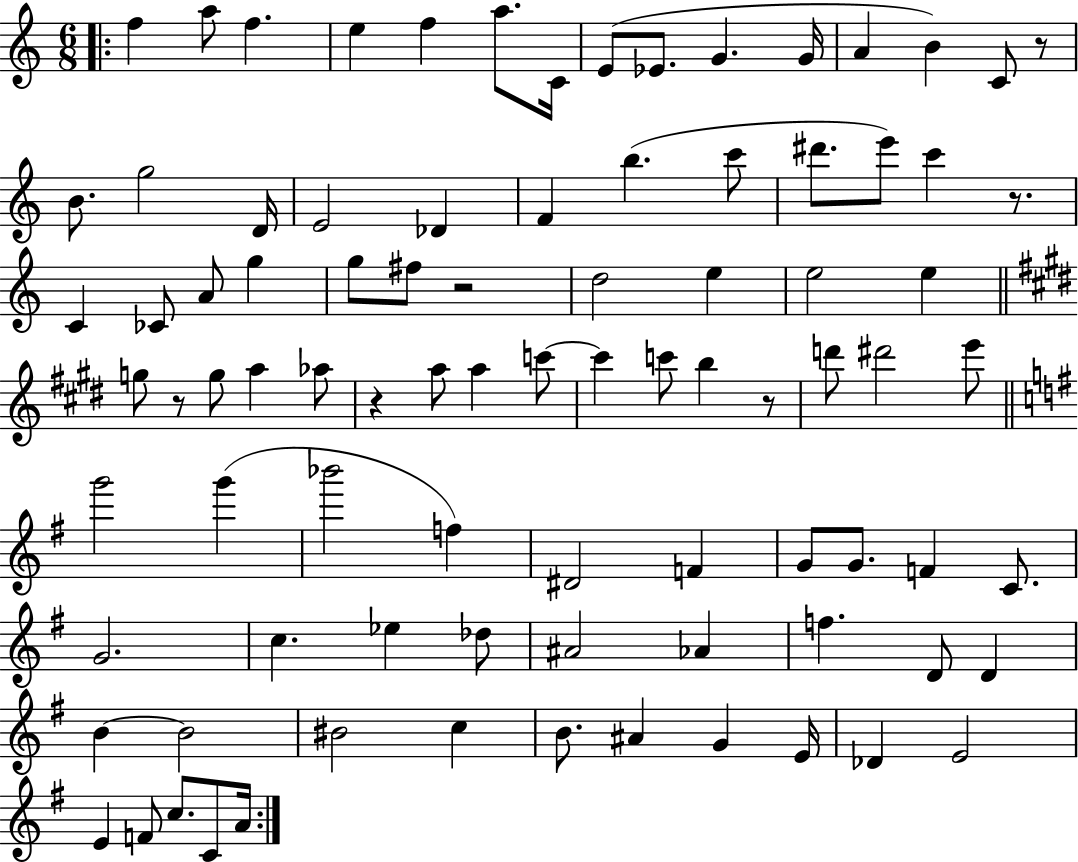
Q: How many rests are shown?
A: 6